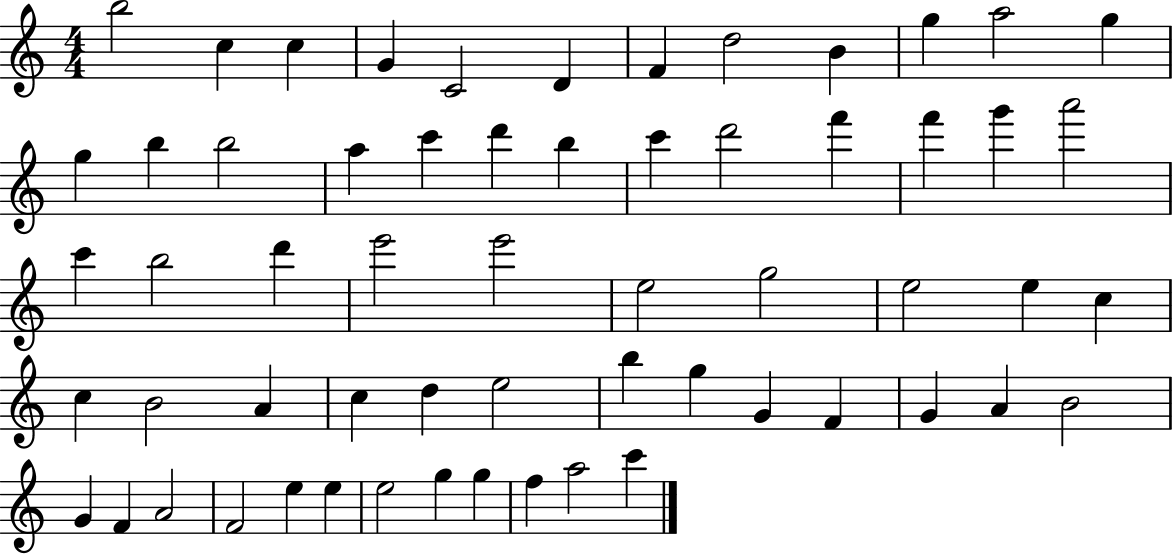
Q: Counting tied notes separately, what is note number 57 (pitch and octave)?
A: G5